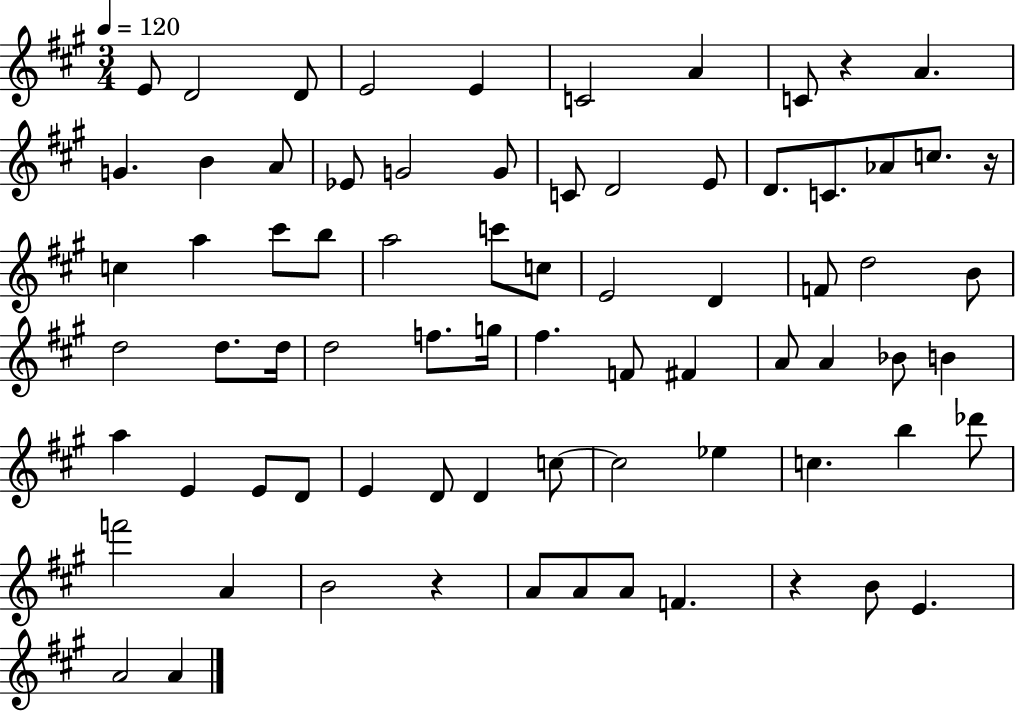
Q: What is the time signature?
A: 3/4